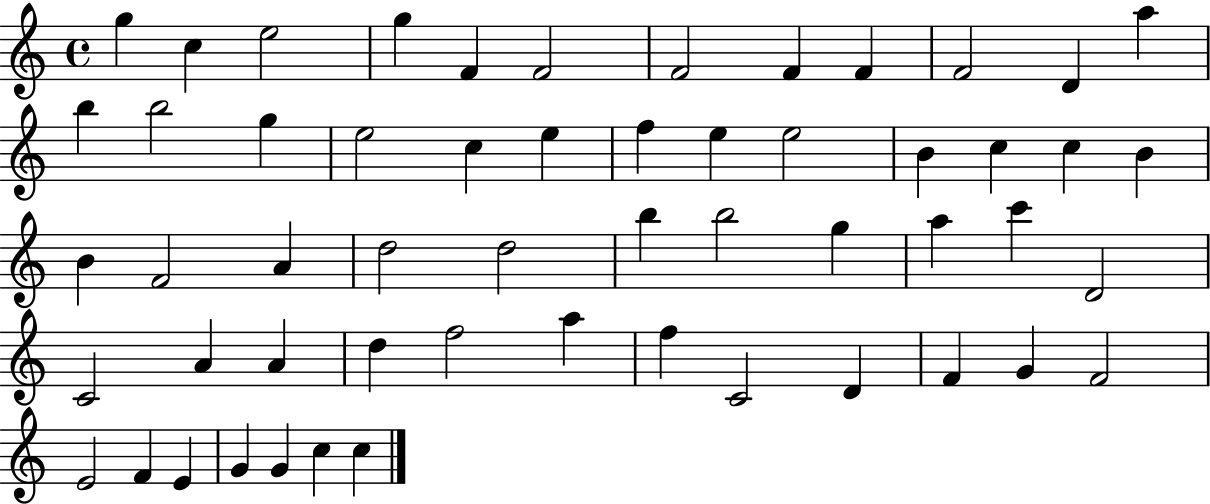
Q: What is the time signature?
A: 4/4